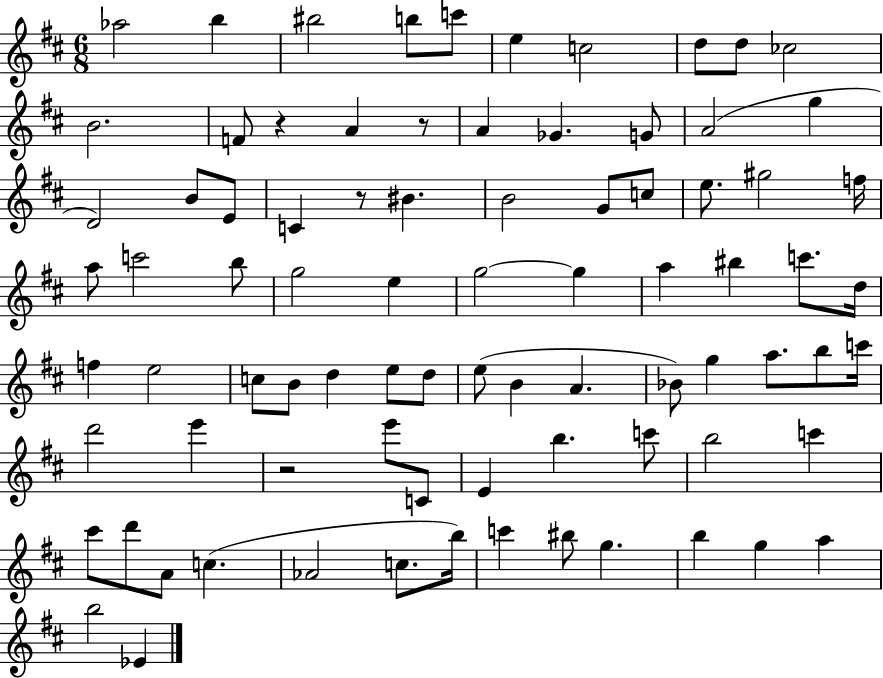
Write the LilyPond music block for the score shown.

{
  \clef treble
  \numericTimeSignature
  \time 6/8
  \key d \major
  aes''2 b''4 | bis''2 b''8 c'''8 | e''4 c''2 | d''8 d''8 ces''2 | \break b'2. | f'8 r4 a'4 r8 | a'4 ges'4. g'8 | a'2( g''4 | \break d'2) b'8 e'8 | c'4 r8 bis'4. | b'2 g'8 c''8 | e''8. gis''2 f''16 | \break a''8 c'''2 b''8 | g''2 e''4 | g''2~ g''4 | a''4 bis''4 c'''8. d''16 | \break f''4 e''2 | c''8 b'8 d''4 e''8 d''8 | e''8( b'4 a'4. | bes'8) g''4 a''8. b''8 c'''16 | \break d'''2 e'''4 | r2 e'''8 c'8 | e'4 b''4. c'''8 | b''2 c'''4 | \break cis'''8 d'''8 a'8 c''4.( | aes'2 c''8. b''16) | c'''4 bis''8 g''4. | b''4 g''4 a''4 | \break b''2 ees'4 | \bar "|."
}